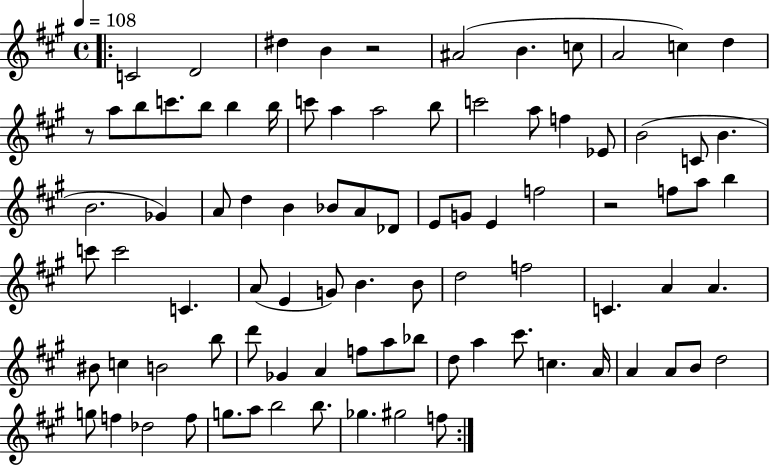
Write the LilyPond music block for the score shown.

{
  \clef treble
  \time 4/4
  \defaultTimeSignature
  \key a \major
  \tempo 4 = 108
  \repeat volta 2 { \bar ".|:" c'2 d'2 | dis''4 b'4 r2 | ais'2( b'4. c''8 | a'2 c''4) d''4 | \break r8 a''8 b''8 c'''8. b''8 b''4 b''16 | c'''8 a''4 a''2 b''8 | c'''2 a''8 f''4 ees'8 | b'2( c'8 b'4. | \break b'2. ges'4) | a'8 d''4 b'4 bes'8 a'8 des'8 | e'8 g'8 e'4 f''2 | r2 f''8 a''8 b''4 | \break c'''8 c'''2 c'4. | a'8( e'4 g'8) b'4. b'8 | d''2 f''2 | c'4. a'4 a'4. | \break bis'8 c''4 b'2 b''8 | d'''8 ges'4 a'4 f''8 a''8 bes''8 | d''8 a''4 cis'''8. c''4. a'16 | a'4 a'8 b'8 d''2 | \break g''8 f''4 des''2 f''8 | g''8. a''8 b''2 b''8. | ges''4. gis''2 f''8 | }
}